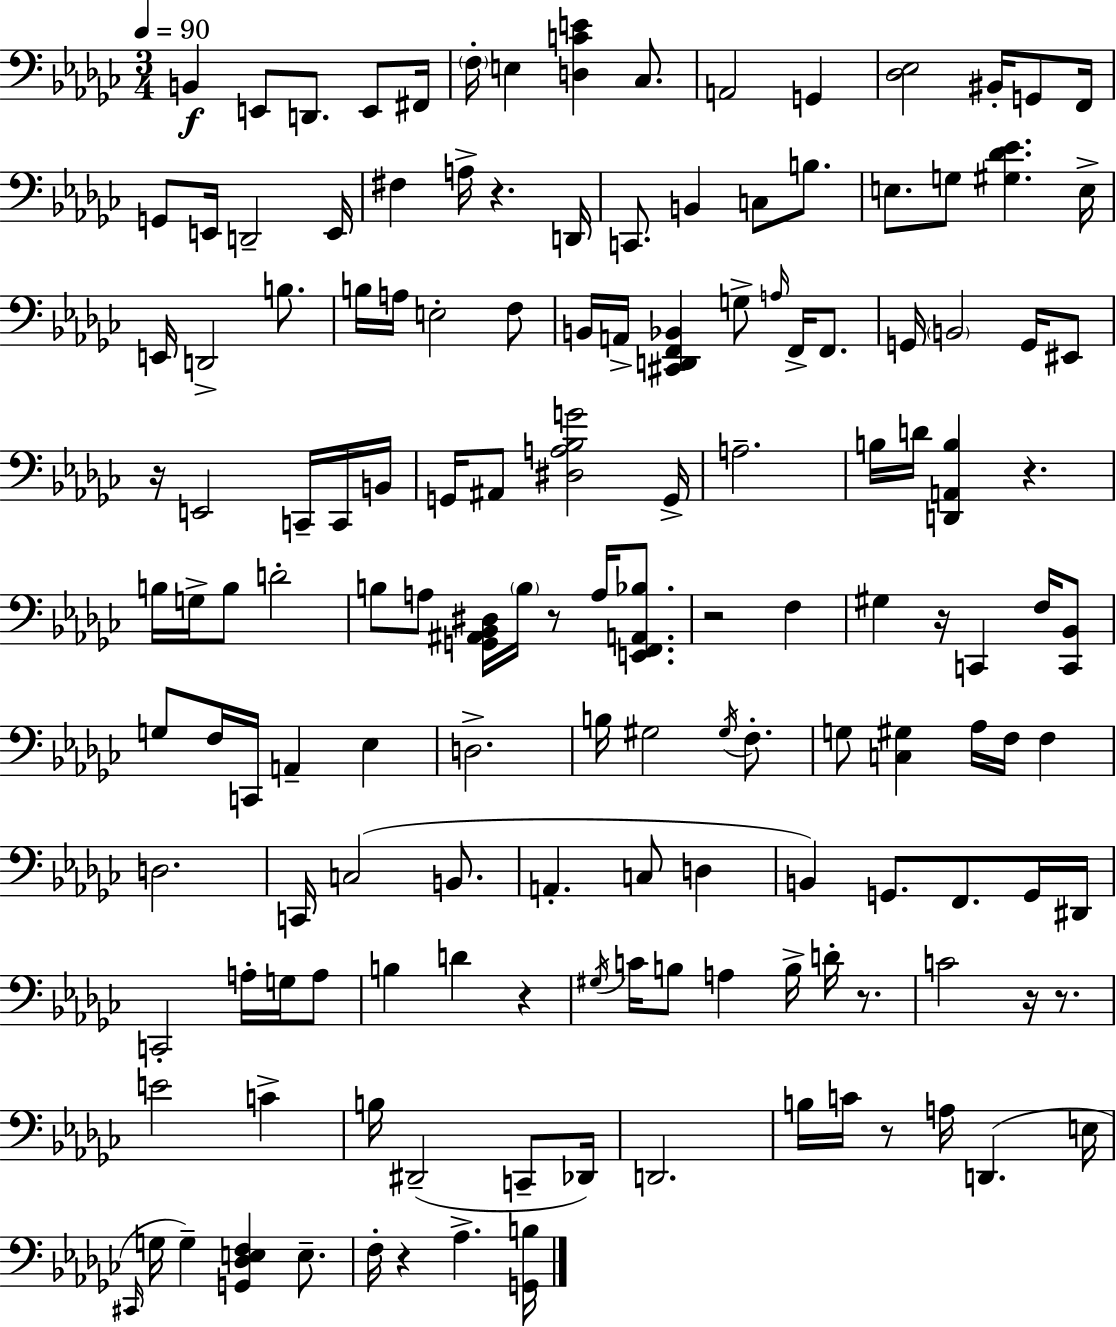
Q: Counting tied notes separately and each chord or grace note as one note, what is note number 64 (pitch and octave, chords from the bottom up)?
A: D4